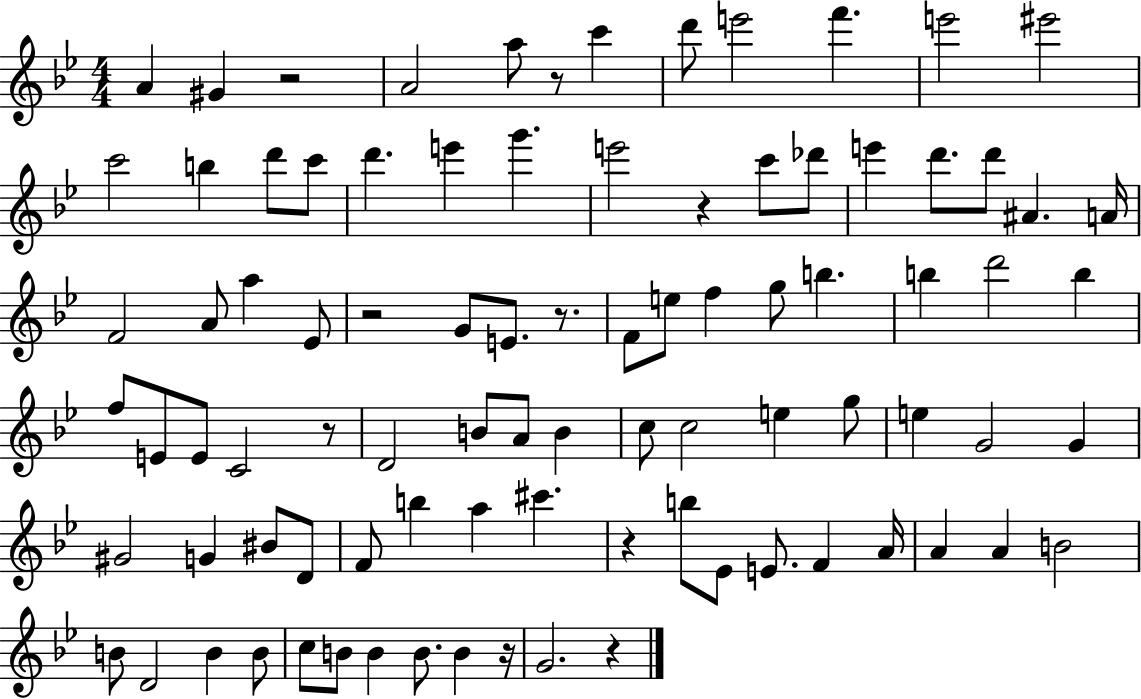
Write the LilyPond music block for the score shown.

{
  \clef treble
  \numericTimeSignature
  \time 4/4
  \key bes \major
  a'4 gis'4 r2 | a'2 a''8 r8 c'''4 | d'''8 e'''2 f'''4. | e'''2 eis'''2 | \break c'''2 b''4 d'''8 c'''8 | d'''4. e'''4 g'''4. | e'''2 r4 c'''8 des'''8 | e'''4 d'''8. d'''8 ais'4. a'16 | \break f'2 a'8 a''4 ees'8 | r2 g'8 e'8. r8. | f'8 e''8 f''4 g''8 b''4. | b''4 d'''2 b''4 | \break f''8 e'8 e'8 c'2 r8 | d'2 b'8 a'8 b'4 | c''8 c''2 e''4 g''8 | e''4 g'2 g'4 | \break gis'2 g'4 bis'8 d'8 | f'8 b''4 a''4 cis'''4. | r4 b''8 ees'8 e'8. f'4 a'16 | a'4 a'4 b'2 | \break b'8 d'2 b'4 b'8 | c''8 b'8 b'4 b'8. b'4 r16 | g'2. r4 | \bar "|."
}